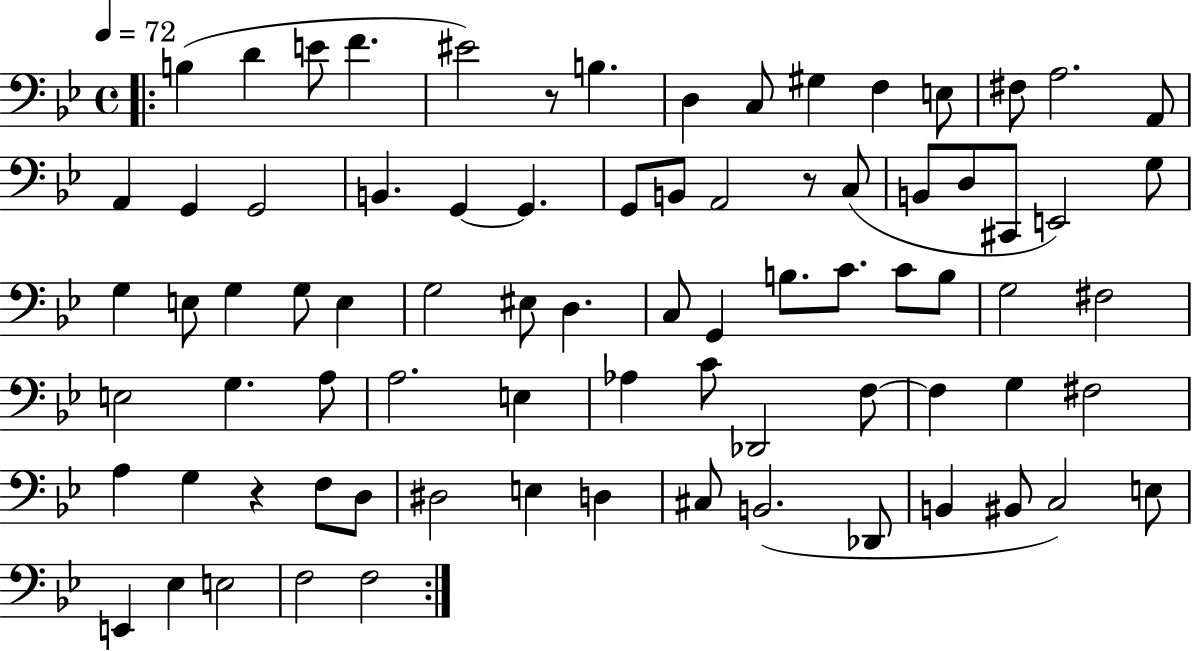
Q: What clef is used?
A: bass